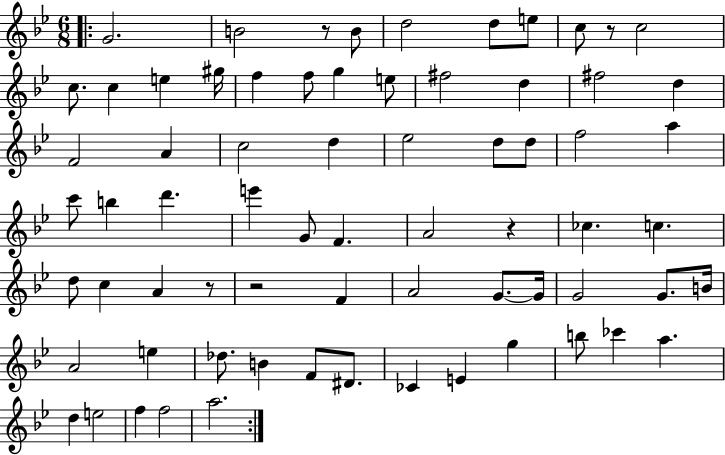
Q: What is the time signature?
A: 6/8